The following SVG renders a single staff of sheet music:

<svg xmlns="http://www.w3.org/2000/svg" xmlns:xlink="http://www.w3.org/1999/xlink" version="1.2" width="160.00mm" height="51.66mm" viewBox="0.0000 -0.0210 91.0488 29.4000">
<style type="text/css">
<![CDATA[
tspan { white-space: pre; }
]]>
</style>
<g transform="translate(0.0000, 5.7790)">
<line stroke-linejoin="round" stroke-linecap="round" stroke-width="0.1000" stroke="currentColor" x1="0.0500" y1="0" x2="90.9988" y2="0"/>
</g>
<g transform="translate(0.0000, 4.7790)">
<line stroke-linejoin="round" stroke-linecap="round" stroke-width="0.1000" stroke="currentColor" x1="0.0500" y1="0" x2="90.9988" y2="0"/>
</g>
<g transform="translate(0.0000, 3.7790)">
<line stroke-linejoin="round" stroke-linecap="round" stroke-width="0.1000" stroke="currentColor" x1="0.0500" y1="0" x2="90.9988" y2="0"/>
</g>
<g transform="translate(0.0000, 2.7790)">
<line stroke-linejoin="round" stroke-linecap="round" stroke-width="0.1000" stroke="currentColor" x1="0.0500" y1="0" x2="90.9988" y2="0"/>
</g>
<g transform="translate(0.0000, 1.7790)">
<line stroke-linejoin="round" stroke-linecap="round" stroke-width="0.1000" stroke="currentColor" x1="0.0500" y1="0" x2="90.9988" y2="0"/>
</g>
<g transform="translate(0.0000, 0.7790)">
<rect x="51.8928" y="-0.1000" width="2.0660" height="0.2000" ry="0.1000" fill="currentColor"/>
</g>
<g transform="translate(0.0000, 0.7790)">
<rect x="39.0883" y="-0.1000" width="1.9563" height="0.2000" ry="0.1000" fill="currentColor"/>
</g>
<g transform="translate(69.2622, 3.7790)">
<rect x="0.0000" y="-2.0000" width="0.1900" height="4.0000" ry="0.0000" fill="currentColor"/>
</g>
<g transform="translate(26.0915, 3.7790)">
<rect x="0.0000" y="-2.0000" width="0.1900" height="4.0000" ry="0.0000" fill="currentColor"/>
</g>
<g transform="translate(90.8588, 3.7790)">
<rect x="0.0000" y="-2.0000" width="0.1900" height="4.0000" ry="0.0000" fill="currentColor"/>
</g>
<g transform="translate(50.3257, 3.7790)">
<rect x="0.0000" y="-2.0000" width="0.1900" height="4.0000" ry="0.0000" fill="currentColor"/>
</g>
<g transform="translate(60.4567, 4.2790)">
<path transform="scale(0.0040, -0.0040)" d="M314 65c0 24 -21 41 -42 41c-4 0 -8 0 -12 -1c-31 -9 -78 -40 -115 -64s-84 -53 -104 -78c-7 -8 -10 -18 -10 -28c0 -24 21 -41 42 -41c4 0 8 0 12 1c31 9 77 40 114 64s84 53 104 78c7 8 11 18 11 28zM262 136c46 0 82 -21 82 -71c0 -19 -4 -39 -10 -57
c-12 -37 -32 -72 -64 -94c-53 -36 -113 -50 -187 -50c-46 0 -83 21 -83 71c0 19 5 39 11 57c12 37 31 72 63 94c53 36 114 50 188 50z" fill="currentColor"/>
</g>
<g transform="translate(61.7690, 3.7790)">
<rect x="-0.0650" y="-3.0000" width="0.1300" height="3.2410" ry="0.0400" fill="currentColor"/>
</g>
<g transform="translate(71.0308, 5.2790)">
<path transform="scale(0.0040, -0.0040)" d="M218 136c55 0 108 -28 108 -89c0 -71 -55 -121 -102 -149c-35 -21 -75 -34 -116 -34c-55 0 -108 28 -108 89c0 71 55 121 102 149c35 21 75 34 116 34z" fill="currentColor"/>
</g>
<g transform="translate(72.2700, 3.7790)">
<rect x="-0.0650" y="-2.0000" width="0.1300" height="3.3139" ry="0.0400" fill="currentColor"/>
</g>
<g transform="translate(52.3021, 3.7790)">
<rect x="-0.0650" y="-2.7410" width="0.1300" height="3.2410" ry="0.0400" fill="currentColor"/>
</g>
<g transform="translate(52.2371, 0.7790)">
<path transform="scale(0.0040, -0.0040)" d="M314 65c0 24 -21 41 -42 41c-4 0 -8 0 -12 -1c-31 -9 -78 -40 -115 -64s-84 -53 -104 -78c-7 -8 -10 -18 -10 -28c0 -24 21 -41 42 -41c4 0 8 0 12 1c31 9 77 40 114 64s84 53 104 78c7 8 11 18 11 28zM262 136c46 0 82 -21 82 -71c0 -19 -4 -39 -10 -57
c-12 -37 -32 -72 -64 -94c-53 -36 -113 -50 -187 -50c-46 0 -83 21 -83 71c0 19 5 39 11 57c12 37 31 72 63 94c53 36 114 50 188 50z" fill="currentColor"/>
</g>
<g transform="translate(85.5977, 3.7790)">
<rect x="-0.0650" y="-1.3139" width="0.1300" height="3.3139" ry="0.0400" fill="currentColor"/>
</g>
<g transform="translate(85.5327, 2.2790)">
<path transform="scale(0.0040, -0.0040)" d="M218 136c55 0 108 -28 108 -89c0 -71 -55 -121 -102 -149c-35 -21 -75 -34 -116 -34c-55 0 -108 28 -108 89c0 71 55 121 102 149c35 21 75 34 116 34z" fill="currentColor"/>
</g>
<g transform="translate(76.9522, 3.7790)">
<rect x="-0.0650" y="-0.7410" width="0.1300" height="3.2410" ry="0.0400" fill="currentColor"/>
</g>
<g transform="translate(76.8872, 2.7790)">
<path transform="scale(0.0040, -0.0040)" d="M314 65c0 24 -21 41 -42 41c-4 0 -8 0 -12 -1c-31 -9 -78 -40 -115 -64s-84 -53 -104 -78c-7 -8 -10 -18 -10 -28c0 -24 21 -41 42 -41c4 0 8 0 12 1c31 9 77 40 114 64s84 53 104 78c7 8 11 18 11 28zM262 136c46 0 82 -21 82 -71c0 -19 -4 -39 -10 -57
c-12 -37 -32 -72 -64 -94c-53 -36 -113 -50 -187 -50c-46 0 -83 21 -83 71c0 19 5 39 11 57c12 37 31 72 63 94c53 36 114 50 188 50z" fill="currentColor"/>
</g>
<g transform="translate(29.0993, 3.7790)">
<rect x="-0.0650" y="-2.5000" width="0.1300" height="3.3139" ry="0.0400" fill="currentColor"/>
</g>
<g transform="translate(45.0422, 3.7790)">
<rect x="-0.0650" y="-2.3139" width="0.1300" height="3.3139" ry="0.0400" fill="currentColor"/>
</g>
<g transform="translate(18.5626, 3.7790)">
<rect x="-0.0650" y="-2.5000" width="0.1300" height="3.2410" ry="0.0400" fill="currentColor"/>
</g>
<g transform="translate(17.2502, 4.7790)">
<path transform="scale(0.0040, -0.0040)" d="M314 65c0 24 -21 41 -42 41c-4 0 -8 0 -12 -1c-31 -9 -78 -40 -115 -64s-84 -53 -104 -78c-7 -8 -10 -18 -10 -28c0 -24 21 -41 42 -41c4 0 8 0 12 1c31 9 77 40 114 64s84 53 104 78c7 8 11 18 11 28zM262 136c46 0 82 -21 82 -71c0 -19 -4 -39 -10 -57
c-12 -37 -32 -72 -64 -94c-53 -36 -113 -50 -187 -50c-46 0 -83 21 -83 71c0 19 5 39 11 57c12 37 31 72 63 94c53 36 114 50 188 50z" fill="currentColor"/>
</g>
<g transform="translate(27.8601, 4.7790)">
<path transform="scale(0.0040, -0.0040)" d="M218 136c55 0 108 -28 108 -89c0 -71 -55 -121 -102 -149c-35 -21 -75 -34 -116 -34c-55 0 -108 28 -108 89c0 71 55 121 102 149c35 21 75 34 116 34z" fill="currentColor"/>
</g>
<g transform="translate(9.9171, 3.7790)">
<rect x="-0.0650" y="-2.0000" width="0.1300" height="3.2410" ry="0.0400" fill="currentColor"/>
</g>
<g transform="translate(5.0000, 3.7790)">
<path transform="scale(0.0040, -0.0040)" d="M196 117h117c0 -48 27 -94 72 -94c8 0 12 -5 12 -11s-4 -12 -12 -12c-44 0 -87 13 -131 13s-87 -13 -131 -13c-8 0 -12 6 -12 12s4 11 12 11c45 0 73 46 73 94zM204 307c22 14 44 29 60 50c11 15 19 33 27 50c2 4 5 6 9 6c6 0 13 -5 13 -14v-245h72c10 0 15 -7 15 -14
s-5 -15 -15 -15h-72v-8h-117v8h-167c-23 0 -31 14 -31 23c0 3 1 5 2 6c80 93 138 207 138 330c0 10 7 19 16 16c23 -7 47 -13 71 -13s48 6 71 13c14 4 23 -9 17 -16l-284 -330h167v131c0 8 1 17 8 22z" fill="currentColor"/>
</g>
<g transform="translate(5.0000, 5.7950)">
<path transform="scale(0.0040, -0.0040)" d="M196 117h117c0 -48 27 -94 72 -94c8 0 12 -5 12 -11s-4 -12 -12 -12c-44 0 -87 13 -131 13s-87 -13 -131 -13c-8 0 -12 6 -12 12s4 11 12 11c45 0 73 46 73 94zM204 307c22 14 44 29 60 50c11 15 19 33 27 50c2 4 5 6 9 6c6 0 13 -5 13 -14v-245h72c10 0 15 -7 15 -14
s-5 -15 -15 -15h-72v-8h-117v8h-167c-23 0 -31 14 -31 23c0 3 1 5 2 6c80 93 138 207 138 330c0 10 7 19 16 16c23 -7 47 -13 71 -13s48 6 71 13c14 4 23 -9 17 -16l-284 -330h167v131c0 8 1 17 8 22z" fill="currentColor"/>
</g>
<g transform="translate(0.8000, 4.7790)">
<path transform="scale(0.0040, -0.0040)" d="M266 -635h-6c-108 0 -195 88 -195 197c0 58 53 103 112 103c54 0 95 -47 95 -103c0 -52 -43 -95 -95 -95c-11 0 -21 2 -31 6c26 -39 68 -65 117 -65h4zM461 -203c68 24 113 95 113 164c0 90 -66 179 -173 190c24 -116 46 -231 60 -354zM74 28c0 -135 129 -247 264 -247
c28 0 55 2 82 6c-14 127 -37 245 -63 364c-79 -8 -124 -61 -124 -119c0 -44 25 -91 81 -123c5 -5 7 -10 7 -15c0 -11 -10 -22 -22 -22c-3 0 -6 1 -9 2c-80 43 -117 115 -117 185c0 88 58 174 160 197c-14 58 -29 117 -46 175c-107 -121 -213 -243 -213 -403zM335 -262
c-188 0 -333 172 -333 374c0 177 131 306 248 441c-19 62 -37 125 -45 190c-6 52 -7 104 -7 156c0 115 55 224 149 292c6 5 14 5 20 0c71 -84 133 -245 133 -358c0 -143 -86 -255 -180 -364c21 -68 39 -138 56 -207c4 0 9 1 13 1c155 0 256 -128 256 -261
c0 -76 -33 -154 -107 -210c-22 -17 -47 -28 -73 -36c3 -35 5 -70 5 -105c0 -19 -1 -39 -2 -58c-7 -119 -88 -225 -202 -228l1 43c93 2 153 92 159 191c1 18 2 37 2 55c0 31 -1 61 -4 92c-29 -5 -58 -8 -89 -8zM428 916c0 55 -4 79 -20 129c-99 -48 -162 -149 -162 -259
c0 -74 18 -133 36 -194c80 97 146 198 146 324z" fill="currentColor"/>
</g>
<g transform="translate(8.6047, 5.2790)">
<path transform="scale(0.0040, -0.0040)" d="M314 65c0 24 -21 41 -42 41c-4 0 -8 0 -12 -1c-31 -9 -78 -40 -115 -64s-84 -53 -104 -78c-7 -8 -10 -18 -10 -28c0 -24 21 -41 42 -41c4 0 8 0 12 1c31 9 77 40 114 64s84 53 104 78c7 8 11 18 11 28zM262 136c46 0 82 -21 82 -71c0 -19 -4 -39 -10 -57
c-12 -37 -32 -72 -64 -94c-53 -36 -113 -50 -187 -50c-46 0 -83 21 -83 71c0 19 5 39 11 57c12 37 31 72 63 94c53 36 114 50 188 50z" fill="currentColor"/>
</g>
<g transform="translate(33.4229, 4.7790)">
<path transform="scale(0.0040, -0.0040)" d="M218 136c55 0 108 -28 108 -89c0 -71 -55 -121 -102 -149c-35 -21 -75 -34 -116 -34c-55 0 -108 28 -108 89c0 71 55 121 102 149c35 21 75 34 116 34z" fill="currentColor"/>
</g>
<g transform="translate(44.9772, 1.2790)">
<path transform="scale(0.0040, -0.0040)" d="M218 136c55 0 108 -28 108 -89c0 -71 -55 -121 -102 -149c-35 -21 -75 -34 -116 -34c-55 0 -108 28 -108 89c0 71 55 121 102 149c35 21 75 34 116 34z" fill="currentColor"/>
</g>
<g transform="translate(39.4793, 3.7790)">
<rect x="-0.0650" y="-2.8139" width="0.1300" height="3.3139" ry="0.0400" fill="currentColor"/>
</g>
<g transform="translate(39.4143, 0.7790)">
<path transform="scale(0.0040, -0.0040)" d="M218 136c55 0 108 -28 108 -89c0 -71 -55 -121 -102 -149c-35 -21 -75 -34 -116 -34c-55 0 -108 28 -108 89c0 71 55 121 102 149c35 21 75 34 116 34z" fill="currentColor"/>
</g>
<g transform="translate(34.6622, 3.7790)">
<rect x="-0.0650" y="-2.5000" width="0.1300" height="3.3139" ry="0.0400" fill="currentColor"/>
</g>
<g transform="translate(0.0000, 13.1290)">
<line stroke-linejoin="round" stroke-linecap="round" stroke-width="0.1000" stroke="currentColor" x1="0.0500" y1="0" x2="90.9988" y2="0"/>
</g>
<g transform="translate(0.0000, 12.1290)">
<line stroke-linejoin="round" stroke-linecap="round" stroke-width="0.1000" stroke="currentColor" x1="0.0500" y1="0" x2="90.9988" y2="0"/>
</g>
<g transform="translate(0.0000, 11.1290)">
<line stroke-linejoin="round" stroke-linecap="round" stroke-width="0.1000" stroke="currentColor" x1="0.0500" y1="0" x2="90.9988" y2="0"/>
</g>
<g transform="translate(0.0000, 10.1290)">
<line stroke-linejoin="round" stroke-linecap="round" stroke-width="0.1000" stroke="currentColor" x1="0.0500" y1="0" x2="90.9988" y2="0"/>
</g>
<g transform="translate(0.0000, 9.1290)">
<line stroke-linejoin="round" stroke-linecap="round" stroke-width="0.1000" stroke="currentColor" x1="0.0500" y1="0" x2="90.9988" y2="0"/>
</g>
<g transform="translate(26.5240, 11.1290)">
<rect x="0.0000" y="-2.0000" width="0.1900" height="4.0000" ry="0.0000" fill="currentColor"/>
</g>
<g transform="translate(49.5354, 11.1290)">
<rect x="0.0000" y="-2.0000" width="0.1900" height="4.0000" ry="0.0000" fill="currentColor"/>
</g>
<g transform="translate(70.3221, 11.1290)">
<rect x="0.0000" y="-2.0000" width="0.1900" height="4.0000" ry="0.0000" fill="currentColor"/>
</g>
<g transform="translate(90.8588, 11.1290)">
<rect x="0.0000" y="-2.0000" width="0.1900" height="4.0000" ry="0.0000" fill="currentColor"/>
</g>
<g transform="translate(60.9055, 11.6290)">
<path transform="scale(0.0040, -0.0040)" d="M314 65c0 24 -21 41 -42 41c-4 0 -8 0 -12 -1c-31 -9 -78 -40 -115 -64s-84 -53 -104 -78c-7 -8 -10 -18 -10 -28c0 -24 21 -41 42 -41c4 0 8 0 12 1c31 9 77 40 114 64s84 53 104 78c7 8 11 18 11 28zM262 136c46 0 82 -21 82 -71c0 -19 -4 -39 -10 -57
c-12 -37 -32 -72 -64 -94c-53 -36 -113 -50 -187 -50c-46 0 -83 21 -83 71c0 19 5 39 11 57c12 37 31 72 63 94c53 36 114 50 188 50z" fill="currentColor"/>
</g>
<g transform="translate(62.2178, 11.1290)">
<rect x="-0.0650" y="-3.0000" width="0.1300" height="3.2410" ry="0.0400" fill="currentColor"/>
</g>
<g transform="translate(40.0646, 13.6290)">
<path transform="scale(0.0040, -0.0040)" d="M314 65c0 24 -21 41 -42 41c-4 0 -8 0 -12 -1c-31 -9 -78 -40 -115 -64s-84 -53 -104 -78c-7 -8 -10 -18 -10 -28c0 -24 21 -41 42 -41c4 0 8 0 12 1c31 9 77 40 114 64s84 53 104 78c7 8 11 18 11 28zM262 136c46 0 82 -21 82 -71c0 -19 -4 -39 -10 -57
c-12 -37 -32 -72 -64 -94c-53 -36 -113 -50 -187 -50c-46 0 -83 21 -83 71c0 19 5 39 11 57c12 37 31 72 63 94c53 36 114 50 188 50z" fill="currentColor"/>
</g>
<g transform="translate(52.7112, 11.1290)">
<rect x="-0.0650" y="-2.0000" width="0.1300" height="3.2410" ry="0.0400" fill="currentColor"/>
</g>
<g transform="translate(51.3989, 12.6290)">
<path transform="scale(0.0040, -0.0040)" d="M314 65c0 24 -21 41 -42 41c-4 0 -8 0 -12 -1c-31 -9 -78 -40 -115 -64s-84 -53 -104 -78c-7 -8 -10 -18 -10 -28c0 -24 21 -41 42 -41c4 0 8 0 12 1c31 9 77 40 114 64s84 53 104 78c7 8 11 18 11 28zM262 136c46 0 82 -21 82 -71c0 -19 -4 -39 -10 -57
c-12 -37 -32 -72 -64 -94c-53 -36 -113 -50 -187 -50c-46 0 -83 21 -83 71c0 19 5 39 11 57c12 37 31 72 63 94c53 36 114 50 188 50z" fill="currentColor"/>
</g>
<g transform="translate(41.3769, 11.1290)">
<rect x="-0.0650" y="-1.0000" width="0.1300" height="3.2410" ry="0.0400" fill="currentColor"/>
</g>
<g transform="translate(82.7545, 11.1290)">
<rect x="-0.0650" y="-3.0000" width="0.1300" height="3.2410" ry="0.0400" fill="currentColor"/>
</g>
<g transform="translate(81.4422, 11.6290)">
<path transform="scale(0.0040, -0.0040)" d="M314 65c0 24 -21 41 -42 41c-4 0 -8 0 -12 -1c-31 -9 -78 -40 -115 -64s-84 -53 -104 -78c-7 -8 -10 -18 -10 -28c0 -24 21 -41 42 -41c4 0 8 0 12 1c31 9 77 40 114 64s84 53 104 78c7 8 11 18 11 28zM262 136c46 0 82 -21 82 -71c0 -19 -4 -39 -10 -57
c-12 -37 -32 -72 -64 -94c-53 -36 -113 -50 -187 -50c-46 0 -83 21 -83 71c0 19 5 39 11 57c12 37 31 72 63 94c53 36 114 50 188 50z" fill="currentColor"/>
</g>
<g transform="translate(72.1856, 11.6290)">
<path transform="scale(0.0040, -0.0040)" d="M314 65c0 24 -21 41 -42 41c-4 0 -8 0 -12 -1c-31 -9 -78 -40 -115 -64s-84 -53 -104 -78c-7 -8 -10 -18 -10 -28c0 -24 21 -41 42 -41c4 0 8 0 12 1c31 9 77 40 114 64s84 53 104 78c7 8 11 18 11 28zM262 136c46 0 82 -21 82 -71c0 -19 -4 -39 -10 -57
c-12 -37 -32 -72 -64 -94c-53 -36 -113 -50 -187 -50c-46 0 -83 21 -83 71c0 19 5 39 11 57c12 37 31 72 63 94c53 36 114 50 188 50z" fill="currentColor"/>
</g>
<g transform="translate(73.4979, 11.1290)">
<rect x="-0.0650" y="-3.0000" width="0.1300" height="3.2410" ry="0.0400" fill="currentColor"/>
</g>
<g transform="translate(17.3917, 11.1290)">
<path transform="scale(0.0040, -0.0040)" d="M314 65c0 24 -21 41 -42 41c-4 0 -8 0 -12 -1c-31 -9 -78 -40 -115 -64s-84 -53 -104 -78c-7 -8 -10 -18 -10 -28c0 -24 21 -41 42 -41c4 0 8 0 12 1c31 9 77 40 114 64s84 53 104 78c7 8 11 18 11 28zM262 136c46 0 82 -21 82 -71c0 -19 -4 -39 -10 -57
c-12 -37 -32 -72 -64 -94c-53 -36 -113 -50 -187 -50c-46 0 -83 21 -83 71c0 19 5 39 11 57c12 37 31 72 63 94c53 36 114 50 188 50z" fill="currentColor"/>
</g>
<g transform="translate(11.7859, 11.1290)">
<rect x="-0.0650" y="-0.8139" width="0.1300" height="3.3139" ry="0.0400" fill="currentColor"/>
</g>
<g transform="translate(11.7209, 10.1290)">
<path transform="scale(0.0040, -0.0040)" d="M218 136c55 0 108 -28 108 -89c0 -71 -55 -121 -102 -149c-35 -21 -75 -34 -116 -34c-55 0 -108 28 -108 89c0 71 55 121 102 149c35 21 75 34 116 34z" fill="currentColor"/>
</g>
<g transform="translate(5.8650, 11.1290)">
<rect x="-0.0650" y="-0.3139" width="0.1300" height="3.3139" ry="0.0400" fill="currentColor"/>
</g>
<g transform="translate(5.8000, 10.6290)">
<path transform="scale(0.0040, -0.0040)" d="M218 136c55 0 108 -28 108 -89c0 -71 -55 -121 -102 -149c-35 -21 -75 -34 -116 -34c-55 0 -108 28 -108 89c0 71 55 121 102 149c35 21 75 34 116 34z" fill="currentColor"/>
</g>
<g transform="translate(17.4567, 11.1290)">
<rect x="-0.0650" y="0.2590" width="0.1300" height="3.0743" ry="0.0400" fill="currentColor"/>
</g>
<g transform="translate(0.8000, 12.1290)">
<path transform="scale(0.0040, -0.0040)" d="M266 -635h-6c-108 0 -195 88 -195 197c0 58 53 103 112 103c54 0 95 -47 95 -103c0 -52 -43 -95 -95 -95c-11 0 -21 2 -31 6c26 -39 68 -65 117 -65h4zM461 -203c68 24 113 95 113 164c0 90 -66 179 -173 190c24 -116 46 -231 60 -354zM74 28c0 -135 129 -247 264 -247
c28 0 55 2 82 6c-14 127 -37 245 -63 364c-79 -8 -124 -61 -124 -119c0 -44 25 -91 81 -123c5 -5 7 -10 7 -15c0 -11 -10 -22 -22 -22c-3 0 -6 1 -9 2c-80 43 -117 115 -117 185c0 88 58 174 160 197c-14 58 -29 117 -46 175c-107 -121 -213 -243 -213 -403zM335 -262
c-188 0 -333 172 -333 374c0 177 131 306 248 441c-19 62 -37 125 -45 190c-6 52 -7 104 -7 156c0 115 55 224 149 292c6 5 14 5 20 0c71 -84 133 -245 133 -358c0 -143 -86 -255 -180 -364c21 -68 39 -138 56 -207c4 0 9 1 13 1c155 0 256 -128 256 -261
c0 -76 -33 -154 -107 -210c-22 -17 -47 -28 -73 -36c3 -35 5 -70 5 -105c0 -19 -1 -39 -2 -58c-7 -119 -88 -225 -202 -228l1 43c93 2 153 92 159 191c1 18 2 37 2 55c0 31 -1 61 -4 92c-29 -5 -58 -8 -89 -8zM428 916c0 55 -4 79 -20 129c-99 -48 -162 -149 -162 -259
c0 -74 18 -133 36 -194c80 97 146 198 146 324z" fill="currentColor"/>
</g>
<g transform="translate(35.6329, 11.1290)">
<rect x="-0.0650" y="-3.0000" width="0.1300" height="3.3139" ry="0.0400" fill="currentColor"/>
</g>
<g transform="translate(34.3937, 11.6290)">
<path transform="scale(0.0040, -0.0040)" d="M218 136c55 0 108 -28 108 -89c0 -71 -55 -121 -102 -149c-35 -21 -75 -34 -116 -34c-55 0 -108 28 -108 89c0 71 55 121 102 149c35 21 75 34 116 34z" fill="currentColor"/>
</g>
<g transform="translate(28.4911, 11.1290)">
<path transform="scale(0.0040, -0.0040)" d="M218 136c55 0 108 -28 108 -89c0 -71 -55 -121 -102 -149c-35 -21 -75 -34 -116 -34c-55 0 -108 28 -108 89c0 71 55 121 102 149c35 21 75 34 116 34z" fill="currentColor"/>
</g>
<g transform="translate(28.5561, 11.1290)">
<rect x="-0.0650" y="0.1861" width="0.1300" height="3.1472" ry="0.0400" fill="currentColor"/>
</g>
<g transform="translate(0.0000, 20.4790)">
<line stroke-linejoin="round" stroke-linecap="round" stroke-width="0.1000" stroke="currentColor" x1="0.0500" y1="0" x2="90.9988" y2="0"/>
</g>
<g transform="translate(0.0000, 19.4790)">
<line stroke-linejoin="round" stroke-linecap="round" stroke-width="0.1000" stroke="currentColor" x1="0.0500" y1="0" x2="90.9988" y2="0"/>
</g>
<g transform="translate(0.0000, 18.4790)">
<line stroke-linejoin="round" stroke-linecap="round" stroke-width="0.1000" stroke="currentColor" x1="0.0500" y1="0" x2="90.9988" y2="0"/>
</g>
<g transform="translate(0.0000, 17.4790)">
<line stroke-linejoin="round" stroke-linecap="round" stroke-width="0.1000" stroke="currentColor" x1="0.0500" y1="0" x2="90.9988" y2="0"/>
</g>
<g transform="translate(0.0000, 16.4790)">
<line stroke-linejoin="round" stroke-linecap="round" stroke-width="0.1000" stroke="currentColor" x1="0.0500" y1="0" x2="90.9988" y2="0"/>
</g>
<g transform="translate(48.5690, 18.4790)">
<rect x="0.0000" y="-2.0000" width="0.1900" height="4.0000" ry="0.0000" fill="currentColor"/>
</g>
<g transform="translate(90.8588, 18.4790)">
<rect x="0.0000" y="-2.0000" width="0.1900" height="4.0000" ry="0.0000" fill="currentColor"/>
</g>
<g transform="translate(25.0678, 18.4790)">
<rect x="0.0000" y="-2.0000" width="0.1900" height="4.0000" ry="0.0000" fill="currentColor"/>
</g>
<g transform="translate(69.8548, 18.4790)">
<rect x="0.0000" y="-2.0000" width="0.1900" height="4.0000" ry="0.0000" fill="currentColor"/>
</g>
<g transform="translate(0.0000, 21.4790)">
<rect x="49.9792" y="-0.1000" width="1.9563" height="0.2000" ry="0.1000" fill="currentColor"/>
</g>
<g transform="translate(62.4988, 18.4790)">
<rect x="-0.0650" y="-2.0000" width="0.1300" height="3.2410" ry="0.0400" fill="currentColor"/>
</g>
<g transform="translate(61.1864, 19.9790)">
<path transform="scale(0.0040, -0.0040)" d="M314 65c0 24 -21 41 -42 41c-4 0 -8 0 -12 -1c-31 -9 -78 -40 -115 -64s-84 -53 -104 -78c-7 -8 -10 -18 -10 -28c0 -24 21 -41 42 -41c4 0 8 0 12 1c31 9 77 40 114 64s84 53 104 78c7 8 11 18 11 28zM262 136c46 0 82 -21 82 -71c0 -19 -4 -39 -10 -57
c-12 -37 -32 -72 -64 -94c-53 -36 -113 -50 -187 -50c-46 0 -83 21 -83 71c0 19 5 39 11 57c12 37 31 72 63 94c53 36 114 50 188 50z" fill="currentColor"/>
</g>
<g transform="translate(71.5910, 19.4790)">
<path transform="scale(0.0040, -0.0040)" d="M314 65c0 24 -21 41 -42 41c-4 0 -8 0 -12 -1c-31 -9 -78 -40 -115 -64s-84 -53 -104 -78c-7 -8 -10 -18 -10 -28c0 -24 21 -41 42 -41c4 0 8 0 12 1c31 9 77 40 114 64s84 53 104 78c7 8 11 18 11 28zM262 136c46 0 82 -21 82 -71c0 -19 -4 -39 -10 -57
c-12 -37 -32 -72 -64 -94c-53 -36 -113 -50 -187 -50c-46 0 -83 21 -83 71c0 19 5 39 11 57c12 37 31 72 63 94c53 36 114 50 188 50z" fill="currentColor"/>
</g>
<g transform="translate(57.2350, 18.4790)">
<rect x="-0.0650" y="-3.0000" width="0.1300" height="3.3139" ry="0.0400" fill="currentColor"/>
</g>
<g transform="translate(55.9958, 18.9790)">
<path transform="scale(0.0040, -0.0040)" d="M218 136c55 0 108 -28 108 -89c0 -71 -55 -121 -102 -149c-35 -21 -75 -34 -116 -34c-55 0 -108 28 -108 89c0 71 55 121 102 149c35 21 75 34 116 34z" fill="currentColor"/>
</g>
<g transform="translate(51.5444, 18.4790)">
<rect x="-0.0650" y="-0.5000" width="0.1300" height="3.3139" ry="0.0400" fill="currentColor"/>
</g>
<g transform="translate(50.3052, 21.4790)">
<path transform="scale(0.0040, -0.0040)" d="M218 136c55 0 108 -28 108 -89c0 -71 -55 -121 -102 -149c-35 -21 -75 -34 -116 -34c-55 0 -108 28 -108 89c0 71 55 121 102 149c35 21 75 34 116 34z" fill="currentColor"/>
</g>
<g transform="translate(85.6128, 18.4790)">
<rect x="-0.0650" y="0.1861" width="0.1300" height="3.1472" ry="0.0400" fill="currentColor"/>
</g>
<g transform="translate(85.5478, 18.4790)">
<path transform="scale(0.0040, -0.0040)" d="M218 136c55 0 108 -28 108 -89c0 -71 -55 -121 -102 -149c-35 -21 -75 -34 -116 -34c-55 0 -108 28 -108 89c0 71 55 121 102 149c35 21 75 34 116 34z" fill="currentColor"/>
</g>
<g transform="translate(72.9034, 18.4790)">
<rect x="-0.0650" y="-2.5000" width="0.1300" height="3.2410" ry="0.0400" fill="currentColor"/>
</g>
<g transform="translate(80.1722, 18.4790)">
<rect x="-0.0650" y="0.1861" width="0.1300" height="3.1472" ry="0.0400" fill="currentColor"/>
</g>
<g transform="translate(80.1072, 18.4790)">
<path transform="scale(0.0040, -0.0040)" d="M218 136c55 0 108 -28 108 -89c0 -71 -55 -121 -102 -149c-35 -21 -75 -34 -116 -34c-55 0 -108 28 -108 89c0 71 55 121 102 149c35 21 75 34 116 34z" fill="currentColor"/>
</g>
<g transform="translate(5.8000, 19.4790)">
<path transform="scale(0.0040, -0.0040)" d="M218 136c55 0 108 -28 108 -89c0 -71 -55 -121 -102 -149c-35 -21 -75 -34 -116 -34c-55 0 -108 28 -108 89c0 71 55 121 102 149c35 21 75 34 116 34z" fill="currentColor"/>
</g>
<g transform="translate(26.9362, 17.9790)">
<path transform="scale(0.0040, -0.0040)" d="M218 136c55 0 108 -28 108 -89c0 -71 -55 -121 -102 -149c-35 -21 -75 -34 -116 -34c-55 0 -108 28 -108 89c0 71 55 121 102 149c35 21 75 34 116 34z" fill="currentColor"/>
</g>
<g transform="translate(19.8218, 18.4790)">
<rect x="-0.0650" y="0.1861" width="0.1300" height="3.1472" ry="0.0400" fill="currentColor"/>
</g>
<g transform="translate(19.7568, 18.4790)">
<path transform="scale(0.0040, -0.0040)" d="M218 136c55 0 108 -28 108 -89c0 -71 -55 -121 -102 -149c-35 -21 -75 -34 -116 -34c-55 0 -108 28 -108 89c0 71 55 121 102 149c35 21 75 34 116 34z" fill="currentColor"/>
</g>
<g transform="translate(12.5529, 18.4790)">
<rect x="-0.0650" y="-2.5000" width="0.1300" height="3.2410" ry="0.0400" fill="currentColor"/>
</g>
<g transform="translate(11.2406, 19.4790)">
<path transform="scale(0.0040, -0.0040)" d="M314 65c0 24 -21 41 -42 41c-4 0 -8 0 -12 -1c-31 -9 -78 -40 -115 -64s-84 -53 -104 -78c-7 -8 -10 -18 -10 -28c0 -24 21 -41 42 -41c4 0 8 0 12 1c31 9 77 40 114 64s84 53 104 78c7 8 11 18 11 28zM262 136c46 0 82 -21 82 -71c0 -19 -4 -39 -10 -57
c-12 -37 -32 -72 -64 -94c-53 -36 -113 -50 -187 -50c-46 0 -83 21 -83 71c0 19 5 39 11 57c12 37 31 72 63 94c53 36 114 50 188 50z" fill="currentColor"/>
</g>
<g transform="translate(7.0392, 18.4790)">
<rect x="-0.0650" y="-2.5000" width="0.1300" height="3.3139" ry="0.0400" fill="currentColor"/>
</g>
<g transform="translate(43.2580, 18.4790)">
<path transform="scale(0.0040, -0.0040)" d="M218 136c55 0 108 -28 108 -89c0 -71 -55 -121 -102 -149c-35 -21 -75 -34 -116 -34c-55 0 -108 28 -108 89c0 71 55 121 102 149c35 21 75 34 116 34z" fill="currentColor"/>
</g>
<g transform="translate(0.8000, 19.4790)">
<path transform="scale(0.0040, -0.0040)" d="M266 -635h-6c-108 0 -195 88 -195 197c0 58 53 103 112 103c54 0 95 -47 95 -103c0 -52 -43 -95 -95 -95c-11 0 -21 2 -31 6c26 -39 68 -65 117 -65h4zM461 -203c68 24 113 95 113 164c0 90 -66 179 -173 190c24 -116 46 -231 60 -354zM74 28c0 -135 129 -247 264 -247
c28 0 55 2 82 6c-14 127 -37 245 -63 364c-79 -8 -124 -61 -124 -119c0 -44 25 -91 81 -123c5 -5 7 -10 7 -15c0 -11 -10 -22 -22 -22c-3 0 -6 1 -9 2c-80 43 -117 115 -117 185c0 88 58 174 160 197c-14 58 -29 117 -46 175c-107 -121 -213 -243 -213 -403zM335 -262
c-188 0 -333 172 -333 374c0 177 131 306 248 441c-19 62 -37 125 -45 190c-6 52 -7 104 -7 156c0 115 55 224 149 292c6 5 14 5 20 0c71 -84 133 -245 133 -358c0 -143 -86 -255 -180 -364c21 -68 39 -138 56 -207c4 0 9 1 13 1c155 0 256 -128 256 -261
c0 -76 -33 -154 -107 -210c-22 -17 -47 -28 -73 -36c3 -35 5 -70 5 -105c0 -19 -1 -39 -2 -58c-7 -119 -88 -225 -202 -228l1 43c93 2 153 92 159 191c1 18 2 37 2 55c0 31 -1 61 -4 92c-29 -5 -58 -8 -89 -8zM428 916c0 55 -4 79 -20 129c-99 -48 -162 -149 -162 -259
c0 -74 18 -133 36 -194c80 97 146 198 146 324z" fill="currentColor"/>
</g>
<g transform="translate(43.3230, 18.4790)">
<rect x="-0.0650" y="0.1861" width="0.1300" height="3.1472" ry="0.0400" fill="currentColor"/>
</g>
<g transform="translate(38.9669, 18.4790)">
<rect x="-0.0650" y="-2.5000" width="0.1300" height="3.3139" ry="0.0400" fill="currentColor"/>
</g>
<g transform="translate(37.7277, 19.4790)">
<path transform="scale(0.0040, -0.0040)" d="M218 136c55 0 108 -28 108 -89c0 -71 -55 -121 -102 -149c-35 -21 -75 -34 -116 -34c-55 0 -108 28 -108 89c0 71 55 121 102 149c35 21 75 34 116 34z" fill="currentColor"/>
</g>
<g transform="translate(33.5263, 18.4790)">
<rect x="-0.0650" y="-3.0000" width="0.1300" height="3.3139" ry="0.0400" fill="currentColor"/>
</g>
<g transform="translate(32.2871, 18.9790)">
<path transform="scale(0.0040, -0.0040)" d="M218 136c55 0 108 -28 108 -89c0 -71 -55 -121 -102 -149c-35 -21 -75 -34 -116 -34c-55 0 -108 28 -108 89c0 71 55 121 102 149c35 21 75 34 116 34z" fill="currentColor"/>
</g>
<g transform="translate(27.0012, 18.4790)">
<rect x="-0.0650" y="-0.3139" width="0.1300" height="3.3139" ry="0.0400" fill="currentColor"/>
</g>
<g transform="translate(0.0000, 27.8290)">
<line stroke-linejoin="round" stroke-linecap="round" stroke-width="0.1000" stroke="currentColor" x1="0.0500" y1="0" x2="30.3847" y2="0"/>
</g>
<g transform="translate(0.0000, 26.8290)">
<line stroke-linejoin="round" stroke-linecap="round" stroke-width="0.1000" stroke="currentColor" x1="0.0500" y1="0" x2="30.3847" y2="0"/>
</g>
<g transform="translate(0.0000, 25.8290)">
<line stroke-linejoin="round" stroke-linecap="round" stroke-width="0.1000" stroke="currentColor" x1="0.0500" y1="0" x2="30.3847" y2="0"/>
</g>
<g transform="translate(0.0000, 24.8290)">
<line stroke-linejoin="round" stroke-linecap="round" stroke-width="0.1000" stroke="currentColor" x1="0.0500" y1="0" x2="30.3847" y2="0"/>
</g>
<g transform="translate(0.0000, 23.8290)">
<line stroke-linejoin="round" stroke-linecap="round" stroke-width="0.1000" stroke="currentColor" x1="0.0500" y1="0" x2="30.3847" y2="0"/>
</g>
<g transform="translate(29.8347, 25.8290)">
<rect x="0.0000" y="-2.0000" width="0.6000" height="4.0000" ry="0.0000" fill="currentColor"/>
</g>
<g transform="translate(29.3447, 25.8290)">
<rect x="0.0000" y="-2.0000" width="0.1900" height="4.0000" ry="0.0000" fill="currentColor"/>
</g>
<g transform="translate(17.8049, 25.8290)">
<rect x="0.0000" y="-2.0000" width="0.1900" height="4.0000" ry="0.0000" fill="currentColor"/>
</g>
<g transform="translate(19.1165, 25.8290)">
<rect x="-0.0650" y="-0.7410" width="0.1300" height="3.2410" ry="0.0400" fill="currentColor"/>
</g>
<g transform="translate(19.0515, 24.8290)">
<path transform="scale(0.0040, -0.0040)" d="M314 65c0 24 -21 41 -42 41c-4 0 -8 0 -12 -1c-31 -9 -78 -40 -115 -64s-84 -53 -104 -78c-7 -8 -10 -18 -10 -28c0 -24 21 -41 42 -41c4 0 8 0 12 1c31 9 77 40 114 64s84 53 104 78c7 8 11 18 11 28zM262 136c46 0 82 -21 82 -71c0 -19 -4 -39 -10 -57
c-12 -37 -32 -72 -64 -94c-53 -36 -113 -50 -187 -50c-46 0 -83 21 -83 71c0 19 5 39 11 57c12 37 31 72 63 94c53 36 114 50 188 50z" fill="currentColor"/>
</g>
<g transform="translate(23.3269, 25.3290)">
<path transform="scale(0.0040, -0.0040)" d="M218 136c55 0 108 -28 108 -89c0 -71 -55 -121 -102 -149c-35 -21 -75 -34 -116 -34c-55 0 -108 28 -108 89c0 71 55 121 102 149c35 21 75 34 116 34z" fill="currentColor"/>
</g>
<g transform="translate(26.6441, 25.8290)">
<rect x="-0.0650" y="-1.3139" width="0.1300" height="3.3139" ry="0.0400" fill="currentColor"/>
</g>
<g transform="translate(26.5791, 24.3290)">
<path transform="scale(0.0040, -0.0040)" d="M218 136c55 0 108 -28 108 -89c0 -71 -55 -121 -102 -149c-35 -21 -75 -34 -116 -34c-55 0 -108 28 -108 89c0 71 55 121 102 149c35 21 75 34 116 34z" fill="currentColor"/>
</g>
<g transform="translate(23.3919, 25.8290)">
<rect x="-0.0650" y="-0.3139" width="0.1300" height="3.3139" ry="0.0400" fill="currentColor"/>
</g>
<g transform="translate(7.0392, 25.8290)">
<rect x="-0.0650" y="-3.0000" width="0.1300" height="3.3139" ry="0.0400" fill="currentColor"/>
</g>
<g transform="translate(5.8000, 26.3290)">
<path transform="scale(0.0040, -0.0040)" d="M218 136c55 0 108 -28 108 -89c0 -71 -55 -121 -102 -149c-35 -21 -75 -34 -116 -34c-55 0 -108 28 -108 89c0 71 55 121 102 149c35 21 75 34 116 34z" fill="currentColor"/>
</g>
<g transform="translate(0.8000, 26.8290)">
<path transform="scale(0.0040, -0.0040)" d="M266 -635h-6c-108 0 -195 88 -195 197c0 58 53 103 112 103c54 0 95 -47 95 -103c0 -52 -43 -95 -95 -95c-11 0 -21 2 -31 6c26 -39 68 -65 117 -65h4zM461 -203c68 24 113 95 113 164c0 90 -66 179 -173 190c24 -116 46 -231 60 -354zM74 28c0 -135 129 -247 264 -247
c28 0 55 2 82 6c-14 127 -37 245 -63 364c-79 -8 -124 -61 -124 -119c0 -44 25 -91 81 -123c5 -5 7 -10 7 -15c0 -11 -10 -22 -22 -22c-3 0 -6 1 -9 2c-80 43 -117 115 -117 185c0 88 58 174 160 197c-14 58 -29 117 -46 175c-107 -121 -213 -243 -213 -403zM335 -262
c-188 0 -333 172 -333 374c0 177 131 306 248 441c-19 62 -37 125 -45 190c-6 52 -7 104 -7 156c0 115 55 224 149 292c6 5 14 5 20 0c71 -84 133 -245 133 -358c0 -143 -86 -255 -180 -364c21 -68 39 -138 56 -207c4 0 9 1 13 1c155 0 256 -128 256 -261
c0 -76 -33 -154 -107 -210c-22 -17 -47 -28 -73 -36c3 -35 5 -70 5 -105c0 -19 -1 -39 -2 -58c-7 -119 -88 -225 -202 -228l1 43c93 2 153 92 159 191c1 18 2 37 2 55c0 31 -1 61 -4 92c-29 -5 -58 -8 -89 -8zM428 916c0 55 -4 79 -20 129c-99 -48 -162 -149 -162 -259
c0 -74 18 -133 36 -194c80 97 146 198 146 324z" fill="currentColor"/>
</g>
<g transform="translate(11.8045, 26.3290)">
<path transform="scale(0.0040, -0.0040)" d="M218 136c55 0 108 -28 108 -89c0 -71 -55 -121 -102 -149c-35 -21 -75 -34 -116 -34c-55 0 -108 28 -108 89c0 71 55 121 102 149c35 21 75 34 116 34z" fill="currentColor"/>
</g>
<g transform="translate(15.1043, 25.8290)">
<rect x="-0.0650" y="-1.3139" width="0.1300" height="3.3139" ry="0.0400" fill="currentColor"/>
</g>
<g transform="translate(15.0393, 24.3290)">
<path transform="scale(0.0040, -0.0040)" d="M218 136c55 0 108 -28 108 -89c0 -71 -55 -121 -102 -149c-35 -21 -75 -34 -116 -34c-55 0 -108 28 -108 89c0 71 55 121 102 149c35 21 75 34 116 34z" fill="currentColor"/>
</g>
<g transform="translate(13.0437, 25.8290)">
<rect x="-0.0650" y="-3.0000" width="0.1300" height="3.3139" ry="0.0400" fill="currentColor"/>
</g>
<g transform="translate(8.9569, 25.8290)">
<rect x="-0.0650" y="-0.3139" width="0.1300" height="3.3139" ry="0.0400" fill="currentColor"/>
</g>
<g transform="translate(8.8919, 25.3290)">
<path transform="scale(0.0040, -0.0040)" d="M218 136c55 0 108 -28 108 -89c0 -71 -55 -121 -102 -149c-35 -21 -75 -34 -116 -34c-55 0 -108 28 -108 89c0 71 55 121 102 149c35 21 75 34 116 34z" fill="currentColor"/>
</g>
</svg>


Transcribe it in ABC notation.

X:1
T:
M:4/4
L:1/8
K:C
F4 G4 | G2 G2 a2 g2 | a4 A4 | F2 d4 e2 |
c2 d2 B4 | B2 A2 D4 | F4 A4 | A4 A4 |
G2 G4 B2 | c2 A2 G2 B2 | C2 A2 F4 | G4 B2 B2 |
A2 c2 A2 e2 | d4 c2 e2 |]